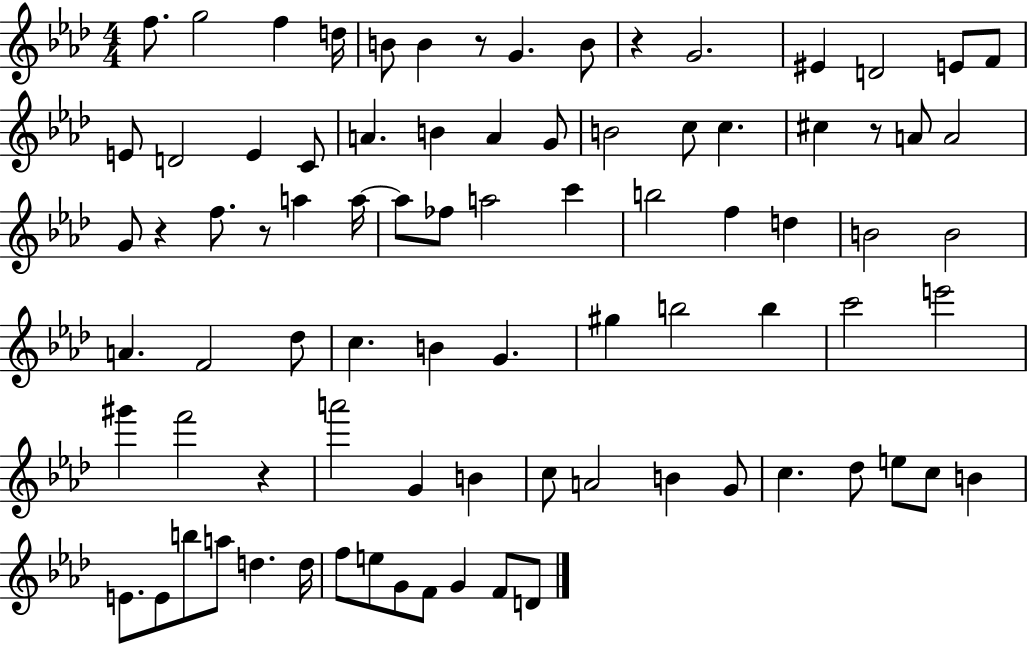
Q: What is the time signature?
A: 4/4